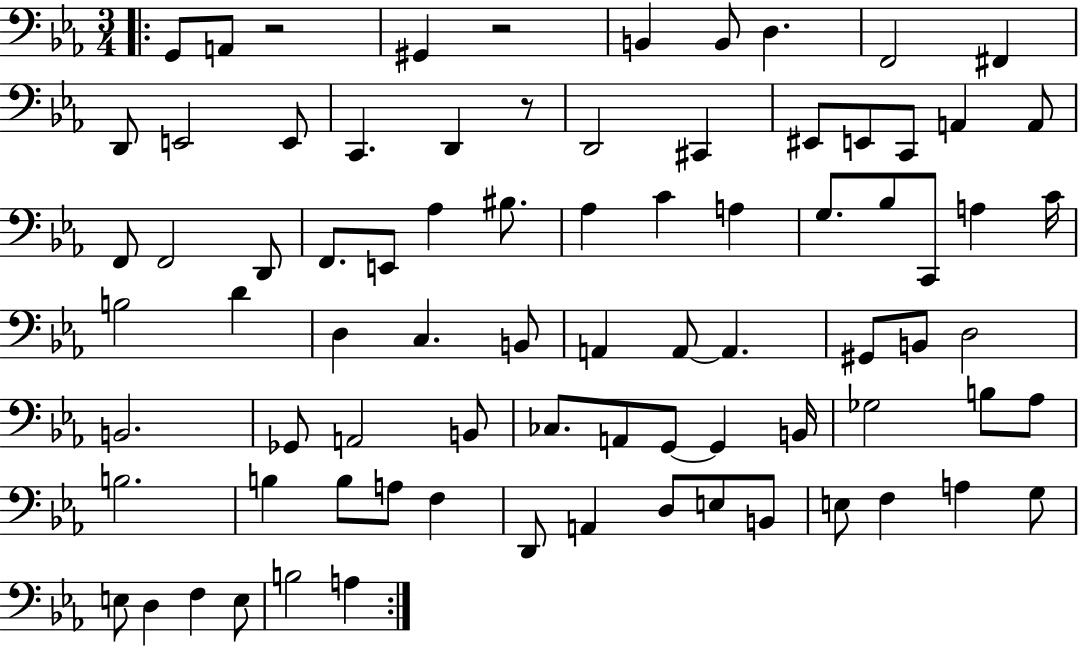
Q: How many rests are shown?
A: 3